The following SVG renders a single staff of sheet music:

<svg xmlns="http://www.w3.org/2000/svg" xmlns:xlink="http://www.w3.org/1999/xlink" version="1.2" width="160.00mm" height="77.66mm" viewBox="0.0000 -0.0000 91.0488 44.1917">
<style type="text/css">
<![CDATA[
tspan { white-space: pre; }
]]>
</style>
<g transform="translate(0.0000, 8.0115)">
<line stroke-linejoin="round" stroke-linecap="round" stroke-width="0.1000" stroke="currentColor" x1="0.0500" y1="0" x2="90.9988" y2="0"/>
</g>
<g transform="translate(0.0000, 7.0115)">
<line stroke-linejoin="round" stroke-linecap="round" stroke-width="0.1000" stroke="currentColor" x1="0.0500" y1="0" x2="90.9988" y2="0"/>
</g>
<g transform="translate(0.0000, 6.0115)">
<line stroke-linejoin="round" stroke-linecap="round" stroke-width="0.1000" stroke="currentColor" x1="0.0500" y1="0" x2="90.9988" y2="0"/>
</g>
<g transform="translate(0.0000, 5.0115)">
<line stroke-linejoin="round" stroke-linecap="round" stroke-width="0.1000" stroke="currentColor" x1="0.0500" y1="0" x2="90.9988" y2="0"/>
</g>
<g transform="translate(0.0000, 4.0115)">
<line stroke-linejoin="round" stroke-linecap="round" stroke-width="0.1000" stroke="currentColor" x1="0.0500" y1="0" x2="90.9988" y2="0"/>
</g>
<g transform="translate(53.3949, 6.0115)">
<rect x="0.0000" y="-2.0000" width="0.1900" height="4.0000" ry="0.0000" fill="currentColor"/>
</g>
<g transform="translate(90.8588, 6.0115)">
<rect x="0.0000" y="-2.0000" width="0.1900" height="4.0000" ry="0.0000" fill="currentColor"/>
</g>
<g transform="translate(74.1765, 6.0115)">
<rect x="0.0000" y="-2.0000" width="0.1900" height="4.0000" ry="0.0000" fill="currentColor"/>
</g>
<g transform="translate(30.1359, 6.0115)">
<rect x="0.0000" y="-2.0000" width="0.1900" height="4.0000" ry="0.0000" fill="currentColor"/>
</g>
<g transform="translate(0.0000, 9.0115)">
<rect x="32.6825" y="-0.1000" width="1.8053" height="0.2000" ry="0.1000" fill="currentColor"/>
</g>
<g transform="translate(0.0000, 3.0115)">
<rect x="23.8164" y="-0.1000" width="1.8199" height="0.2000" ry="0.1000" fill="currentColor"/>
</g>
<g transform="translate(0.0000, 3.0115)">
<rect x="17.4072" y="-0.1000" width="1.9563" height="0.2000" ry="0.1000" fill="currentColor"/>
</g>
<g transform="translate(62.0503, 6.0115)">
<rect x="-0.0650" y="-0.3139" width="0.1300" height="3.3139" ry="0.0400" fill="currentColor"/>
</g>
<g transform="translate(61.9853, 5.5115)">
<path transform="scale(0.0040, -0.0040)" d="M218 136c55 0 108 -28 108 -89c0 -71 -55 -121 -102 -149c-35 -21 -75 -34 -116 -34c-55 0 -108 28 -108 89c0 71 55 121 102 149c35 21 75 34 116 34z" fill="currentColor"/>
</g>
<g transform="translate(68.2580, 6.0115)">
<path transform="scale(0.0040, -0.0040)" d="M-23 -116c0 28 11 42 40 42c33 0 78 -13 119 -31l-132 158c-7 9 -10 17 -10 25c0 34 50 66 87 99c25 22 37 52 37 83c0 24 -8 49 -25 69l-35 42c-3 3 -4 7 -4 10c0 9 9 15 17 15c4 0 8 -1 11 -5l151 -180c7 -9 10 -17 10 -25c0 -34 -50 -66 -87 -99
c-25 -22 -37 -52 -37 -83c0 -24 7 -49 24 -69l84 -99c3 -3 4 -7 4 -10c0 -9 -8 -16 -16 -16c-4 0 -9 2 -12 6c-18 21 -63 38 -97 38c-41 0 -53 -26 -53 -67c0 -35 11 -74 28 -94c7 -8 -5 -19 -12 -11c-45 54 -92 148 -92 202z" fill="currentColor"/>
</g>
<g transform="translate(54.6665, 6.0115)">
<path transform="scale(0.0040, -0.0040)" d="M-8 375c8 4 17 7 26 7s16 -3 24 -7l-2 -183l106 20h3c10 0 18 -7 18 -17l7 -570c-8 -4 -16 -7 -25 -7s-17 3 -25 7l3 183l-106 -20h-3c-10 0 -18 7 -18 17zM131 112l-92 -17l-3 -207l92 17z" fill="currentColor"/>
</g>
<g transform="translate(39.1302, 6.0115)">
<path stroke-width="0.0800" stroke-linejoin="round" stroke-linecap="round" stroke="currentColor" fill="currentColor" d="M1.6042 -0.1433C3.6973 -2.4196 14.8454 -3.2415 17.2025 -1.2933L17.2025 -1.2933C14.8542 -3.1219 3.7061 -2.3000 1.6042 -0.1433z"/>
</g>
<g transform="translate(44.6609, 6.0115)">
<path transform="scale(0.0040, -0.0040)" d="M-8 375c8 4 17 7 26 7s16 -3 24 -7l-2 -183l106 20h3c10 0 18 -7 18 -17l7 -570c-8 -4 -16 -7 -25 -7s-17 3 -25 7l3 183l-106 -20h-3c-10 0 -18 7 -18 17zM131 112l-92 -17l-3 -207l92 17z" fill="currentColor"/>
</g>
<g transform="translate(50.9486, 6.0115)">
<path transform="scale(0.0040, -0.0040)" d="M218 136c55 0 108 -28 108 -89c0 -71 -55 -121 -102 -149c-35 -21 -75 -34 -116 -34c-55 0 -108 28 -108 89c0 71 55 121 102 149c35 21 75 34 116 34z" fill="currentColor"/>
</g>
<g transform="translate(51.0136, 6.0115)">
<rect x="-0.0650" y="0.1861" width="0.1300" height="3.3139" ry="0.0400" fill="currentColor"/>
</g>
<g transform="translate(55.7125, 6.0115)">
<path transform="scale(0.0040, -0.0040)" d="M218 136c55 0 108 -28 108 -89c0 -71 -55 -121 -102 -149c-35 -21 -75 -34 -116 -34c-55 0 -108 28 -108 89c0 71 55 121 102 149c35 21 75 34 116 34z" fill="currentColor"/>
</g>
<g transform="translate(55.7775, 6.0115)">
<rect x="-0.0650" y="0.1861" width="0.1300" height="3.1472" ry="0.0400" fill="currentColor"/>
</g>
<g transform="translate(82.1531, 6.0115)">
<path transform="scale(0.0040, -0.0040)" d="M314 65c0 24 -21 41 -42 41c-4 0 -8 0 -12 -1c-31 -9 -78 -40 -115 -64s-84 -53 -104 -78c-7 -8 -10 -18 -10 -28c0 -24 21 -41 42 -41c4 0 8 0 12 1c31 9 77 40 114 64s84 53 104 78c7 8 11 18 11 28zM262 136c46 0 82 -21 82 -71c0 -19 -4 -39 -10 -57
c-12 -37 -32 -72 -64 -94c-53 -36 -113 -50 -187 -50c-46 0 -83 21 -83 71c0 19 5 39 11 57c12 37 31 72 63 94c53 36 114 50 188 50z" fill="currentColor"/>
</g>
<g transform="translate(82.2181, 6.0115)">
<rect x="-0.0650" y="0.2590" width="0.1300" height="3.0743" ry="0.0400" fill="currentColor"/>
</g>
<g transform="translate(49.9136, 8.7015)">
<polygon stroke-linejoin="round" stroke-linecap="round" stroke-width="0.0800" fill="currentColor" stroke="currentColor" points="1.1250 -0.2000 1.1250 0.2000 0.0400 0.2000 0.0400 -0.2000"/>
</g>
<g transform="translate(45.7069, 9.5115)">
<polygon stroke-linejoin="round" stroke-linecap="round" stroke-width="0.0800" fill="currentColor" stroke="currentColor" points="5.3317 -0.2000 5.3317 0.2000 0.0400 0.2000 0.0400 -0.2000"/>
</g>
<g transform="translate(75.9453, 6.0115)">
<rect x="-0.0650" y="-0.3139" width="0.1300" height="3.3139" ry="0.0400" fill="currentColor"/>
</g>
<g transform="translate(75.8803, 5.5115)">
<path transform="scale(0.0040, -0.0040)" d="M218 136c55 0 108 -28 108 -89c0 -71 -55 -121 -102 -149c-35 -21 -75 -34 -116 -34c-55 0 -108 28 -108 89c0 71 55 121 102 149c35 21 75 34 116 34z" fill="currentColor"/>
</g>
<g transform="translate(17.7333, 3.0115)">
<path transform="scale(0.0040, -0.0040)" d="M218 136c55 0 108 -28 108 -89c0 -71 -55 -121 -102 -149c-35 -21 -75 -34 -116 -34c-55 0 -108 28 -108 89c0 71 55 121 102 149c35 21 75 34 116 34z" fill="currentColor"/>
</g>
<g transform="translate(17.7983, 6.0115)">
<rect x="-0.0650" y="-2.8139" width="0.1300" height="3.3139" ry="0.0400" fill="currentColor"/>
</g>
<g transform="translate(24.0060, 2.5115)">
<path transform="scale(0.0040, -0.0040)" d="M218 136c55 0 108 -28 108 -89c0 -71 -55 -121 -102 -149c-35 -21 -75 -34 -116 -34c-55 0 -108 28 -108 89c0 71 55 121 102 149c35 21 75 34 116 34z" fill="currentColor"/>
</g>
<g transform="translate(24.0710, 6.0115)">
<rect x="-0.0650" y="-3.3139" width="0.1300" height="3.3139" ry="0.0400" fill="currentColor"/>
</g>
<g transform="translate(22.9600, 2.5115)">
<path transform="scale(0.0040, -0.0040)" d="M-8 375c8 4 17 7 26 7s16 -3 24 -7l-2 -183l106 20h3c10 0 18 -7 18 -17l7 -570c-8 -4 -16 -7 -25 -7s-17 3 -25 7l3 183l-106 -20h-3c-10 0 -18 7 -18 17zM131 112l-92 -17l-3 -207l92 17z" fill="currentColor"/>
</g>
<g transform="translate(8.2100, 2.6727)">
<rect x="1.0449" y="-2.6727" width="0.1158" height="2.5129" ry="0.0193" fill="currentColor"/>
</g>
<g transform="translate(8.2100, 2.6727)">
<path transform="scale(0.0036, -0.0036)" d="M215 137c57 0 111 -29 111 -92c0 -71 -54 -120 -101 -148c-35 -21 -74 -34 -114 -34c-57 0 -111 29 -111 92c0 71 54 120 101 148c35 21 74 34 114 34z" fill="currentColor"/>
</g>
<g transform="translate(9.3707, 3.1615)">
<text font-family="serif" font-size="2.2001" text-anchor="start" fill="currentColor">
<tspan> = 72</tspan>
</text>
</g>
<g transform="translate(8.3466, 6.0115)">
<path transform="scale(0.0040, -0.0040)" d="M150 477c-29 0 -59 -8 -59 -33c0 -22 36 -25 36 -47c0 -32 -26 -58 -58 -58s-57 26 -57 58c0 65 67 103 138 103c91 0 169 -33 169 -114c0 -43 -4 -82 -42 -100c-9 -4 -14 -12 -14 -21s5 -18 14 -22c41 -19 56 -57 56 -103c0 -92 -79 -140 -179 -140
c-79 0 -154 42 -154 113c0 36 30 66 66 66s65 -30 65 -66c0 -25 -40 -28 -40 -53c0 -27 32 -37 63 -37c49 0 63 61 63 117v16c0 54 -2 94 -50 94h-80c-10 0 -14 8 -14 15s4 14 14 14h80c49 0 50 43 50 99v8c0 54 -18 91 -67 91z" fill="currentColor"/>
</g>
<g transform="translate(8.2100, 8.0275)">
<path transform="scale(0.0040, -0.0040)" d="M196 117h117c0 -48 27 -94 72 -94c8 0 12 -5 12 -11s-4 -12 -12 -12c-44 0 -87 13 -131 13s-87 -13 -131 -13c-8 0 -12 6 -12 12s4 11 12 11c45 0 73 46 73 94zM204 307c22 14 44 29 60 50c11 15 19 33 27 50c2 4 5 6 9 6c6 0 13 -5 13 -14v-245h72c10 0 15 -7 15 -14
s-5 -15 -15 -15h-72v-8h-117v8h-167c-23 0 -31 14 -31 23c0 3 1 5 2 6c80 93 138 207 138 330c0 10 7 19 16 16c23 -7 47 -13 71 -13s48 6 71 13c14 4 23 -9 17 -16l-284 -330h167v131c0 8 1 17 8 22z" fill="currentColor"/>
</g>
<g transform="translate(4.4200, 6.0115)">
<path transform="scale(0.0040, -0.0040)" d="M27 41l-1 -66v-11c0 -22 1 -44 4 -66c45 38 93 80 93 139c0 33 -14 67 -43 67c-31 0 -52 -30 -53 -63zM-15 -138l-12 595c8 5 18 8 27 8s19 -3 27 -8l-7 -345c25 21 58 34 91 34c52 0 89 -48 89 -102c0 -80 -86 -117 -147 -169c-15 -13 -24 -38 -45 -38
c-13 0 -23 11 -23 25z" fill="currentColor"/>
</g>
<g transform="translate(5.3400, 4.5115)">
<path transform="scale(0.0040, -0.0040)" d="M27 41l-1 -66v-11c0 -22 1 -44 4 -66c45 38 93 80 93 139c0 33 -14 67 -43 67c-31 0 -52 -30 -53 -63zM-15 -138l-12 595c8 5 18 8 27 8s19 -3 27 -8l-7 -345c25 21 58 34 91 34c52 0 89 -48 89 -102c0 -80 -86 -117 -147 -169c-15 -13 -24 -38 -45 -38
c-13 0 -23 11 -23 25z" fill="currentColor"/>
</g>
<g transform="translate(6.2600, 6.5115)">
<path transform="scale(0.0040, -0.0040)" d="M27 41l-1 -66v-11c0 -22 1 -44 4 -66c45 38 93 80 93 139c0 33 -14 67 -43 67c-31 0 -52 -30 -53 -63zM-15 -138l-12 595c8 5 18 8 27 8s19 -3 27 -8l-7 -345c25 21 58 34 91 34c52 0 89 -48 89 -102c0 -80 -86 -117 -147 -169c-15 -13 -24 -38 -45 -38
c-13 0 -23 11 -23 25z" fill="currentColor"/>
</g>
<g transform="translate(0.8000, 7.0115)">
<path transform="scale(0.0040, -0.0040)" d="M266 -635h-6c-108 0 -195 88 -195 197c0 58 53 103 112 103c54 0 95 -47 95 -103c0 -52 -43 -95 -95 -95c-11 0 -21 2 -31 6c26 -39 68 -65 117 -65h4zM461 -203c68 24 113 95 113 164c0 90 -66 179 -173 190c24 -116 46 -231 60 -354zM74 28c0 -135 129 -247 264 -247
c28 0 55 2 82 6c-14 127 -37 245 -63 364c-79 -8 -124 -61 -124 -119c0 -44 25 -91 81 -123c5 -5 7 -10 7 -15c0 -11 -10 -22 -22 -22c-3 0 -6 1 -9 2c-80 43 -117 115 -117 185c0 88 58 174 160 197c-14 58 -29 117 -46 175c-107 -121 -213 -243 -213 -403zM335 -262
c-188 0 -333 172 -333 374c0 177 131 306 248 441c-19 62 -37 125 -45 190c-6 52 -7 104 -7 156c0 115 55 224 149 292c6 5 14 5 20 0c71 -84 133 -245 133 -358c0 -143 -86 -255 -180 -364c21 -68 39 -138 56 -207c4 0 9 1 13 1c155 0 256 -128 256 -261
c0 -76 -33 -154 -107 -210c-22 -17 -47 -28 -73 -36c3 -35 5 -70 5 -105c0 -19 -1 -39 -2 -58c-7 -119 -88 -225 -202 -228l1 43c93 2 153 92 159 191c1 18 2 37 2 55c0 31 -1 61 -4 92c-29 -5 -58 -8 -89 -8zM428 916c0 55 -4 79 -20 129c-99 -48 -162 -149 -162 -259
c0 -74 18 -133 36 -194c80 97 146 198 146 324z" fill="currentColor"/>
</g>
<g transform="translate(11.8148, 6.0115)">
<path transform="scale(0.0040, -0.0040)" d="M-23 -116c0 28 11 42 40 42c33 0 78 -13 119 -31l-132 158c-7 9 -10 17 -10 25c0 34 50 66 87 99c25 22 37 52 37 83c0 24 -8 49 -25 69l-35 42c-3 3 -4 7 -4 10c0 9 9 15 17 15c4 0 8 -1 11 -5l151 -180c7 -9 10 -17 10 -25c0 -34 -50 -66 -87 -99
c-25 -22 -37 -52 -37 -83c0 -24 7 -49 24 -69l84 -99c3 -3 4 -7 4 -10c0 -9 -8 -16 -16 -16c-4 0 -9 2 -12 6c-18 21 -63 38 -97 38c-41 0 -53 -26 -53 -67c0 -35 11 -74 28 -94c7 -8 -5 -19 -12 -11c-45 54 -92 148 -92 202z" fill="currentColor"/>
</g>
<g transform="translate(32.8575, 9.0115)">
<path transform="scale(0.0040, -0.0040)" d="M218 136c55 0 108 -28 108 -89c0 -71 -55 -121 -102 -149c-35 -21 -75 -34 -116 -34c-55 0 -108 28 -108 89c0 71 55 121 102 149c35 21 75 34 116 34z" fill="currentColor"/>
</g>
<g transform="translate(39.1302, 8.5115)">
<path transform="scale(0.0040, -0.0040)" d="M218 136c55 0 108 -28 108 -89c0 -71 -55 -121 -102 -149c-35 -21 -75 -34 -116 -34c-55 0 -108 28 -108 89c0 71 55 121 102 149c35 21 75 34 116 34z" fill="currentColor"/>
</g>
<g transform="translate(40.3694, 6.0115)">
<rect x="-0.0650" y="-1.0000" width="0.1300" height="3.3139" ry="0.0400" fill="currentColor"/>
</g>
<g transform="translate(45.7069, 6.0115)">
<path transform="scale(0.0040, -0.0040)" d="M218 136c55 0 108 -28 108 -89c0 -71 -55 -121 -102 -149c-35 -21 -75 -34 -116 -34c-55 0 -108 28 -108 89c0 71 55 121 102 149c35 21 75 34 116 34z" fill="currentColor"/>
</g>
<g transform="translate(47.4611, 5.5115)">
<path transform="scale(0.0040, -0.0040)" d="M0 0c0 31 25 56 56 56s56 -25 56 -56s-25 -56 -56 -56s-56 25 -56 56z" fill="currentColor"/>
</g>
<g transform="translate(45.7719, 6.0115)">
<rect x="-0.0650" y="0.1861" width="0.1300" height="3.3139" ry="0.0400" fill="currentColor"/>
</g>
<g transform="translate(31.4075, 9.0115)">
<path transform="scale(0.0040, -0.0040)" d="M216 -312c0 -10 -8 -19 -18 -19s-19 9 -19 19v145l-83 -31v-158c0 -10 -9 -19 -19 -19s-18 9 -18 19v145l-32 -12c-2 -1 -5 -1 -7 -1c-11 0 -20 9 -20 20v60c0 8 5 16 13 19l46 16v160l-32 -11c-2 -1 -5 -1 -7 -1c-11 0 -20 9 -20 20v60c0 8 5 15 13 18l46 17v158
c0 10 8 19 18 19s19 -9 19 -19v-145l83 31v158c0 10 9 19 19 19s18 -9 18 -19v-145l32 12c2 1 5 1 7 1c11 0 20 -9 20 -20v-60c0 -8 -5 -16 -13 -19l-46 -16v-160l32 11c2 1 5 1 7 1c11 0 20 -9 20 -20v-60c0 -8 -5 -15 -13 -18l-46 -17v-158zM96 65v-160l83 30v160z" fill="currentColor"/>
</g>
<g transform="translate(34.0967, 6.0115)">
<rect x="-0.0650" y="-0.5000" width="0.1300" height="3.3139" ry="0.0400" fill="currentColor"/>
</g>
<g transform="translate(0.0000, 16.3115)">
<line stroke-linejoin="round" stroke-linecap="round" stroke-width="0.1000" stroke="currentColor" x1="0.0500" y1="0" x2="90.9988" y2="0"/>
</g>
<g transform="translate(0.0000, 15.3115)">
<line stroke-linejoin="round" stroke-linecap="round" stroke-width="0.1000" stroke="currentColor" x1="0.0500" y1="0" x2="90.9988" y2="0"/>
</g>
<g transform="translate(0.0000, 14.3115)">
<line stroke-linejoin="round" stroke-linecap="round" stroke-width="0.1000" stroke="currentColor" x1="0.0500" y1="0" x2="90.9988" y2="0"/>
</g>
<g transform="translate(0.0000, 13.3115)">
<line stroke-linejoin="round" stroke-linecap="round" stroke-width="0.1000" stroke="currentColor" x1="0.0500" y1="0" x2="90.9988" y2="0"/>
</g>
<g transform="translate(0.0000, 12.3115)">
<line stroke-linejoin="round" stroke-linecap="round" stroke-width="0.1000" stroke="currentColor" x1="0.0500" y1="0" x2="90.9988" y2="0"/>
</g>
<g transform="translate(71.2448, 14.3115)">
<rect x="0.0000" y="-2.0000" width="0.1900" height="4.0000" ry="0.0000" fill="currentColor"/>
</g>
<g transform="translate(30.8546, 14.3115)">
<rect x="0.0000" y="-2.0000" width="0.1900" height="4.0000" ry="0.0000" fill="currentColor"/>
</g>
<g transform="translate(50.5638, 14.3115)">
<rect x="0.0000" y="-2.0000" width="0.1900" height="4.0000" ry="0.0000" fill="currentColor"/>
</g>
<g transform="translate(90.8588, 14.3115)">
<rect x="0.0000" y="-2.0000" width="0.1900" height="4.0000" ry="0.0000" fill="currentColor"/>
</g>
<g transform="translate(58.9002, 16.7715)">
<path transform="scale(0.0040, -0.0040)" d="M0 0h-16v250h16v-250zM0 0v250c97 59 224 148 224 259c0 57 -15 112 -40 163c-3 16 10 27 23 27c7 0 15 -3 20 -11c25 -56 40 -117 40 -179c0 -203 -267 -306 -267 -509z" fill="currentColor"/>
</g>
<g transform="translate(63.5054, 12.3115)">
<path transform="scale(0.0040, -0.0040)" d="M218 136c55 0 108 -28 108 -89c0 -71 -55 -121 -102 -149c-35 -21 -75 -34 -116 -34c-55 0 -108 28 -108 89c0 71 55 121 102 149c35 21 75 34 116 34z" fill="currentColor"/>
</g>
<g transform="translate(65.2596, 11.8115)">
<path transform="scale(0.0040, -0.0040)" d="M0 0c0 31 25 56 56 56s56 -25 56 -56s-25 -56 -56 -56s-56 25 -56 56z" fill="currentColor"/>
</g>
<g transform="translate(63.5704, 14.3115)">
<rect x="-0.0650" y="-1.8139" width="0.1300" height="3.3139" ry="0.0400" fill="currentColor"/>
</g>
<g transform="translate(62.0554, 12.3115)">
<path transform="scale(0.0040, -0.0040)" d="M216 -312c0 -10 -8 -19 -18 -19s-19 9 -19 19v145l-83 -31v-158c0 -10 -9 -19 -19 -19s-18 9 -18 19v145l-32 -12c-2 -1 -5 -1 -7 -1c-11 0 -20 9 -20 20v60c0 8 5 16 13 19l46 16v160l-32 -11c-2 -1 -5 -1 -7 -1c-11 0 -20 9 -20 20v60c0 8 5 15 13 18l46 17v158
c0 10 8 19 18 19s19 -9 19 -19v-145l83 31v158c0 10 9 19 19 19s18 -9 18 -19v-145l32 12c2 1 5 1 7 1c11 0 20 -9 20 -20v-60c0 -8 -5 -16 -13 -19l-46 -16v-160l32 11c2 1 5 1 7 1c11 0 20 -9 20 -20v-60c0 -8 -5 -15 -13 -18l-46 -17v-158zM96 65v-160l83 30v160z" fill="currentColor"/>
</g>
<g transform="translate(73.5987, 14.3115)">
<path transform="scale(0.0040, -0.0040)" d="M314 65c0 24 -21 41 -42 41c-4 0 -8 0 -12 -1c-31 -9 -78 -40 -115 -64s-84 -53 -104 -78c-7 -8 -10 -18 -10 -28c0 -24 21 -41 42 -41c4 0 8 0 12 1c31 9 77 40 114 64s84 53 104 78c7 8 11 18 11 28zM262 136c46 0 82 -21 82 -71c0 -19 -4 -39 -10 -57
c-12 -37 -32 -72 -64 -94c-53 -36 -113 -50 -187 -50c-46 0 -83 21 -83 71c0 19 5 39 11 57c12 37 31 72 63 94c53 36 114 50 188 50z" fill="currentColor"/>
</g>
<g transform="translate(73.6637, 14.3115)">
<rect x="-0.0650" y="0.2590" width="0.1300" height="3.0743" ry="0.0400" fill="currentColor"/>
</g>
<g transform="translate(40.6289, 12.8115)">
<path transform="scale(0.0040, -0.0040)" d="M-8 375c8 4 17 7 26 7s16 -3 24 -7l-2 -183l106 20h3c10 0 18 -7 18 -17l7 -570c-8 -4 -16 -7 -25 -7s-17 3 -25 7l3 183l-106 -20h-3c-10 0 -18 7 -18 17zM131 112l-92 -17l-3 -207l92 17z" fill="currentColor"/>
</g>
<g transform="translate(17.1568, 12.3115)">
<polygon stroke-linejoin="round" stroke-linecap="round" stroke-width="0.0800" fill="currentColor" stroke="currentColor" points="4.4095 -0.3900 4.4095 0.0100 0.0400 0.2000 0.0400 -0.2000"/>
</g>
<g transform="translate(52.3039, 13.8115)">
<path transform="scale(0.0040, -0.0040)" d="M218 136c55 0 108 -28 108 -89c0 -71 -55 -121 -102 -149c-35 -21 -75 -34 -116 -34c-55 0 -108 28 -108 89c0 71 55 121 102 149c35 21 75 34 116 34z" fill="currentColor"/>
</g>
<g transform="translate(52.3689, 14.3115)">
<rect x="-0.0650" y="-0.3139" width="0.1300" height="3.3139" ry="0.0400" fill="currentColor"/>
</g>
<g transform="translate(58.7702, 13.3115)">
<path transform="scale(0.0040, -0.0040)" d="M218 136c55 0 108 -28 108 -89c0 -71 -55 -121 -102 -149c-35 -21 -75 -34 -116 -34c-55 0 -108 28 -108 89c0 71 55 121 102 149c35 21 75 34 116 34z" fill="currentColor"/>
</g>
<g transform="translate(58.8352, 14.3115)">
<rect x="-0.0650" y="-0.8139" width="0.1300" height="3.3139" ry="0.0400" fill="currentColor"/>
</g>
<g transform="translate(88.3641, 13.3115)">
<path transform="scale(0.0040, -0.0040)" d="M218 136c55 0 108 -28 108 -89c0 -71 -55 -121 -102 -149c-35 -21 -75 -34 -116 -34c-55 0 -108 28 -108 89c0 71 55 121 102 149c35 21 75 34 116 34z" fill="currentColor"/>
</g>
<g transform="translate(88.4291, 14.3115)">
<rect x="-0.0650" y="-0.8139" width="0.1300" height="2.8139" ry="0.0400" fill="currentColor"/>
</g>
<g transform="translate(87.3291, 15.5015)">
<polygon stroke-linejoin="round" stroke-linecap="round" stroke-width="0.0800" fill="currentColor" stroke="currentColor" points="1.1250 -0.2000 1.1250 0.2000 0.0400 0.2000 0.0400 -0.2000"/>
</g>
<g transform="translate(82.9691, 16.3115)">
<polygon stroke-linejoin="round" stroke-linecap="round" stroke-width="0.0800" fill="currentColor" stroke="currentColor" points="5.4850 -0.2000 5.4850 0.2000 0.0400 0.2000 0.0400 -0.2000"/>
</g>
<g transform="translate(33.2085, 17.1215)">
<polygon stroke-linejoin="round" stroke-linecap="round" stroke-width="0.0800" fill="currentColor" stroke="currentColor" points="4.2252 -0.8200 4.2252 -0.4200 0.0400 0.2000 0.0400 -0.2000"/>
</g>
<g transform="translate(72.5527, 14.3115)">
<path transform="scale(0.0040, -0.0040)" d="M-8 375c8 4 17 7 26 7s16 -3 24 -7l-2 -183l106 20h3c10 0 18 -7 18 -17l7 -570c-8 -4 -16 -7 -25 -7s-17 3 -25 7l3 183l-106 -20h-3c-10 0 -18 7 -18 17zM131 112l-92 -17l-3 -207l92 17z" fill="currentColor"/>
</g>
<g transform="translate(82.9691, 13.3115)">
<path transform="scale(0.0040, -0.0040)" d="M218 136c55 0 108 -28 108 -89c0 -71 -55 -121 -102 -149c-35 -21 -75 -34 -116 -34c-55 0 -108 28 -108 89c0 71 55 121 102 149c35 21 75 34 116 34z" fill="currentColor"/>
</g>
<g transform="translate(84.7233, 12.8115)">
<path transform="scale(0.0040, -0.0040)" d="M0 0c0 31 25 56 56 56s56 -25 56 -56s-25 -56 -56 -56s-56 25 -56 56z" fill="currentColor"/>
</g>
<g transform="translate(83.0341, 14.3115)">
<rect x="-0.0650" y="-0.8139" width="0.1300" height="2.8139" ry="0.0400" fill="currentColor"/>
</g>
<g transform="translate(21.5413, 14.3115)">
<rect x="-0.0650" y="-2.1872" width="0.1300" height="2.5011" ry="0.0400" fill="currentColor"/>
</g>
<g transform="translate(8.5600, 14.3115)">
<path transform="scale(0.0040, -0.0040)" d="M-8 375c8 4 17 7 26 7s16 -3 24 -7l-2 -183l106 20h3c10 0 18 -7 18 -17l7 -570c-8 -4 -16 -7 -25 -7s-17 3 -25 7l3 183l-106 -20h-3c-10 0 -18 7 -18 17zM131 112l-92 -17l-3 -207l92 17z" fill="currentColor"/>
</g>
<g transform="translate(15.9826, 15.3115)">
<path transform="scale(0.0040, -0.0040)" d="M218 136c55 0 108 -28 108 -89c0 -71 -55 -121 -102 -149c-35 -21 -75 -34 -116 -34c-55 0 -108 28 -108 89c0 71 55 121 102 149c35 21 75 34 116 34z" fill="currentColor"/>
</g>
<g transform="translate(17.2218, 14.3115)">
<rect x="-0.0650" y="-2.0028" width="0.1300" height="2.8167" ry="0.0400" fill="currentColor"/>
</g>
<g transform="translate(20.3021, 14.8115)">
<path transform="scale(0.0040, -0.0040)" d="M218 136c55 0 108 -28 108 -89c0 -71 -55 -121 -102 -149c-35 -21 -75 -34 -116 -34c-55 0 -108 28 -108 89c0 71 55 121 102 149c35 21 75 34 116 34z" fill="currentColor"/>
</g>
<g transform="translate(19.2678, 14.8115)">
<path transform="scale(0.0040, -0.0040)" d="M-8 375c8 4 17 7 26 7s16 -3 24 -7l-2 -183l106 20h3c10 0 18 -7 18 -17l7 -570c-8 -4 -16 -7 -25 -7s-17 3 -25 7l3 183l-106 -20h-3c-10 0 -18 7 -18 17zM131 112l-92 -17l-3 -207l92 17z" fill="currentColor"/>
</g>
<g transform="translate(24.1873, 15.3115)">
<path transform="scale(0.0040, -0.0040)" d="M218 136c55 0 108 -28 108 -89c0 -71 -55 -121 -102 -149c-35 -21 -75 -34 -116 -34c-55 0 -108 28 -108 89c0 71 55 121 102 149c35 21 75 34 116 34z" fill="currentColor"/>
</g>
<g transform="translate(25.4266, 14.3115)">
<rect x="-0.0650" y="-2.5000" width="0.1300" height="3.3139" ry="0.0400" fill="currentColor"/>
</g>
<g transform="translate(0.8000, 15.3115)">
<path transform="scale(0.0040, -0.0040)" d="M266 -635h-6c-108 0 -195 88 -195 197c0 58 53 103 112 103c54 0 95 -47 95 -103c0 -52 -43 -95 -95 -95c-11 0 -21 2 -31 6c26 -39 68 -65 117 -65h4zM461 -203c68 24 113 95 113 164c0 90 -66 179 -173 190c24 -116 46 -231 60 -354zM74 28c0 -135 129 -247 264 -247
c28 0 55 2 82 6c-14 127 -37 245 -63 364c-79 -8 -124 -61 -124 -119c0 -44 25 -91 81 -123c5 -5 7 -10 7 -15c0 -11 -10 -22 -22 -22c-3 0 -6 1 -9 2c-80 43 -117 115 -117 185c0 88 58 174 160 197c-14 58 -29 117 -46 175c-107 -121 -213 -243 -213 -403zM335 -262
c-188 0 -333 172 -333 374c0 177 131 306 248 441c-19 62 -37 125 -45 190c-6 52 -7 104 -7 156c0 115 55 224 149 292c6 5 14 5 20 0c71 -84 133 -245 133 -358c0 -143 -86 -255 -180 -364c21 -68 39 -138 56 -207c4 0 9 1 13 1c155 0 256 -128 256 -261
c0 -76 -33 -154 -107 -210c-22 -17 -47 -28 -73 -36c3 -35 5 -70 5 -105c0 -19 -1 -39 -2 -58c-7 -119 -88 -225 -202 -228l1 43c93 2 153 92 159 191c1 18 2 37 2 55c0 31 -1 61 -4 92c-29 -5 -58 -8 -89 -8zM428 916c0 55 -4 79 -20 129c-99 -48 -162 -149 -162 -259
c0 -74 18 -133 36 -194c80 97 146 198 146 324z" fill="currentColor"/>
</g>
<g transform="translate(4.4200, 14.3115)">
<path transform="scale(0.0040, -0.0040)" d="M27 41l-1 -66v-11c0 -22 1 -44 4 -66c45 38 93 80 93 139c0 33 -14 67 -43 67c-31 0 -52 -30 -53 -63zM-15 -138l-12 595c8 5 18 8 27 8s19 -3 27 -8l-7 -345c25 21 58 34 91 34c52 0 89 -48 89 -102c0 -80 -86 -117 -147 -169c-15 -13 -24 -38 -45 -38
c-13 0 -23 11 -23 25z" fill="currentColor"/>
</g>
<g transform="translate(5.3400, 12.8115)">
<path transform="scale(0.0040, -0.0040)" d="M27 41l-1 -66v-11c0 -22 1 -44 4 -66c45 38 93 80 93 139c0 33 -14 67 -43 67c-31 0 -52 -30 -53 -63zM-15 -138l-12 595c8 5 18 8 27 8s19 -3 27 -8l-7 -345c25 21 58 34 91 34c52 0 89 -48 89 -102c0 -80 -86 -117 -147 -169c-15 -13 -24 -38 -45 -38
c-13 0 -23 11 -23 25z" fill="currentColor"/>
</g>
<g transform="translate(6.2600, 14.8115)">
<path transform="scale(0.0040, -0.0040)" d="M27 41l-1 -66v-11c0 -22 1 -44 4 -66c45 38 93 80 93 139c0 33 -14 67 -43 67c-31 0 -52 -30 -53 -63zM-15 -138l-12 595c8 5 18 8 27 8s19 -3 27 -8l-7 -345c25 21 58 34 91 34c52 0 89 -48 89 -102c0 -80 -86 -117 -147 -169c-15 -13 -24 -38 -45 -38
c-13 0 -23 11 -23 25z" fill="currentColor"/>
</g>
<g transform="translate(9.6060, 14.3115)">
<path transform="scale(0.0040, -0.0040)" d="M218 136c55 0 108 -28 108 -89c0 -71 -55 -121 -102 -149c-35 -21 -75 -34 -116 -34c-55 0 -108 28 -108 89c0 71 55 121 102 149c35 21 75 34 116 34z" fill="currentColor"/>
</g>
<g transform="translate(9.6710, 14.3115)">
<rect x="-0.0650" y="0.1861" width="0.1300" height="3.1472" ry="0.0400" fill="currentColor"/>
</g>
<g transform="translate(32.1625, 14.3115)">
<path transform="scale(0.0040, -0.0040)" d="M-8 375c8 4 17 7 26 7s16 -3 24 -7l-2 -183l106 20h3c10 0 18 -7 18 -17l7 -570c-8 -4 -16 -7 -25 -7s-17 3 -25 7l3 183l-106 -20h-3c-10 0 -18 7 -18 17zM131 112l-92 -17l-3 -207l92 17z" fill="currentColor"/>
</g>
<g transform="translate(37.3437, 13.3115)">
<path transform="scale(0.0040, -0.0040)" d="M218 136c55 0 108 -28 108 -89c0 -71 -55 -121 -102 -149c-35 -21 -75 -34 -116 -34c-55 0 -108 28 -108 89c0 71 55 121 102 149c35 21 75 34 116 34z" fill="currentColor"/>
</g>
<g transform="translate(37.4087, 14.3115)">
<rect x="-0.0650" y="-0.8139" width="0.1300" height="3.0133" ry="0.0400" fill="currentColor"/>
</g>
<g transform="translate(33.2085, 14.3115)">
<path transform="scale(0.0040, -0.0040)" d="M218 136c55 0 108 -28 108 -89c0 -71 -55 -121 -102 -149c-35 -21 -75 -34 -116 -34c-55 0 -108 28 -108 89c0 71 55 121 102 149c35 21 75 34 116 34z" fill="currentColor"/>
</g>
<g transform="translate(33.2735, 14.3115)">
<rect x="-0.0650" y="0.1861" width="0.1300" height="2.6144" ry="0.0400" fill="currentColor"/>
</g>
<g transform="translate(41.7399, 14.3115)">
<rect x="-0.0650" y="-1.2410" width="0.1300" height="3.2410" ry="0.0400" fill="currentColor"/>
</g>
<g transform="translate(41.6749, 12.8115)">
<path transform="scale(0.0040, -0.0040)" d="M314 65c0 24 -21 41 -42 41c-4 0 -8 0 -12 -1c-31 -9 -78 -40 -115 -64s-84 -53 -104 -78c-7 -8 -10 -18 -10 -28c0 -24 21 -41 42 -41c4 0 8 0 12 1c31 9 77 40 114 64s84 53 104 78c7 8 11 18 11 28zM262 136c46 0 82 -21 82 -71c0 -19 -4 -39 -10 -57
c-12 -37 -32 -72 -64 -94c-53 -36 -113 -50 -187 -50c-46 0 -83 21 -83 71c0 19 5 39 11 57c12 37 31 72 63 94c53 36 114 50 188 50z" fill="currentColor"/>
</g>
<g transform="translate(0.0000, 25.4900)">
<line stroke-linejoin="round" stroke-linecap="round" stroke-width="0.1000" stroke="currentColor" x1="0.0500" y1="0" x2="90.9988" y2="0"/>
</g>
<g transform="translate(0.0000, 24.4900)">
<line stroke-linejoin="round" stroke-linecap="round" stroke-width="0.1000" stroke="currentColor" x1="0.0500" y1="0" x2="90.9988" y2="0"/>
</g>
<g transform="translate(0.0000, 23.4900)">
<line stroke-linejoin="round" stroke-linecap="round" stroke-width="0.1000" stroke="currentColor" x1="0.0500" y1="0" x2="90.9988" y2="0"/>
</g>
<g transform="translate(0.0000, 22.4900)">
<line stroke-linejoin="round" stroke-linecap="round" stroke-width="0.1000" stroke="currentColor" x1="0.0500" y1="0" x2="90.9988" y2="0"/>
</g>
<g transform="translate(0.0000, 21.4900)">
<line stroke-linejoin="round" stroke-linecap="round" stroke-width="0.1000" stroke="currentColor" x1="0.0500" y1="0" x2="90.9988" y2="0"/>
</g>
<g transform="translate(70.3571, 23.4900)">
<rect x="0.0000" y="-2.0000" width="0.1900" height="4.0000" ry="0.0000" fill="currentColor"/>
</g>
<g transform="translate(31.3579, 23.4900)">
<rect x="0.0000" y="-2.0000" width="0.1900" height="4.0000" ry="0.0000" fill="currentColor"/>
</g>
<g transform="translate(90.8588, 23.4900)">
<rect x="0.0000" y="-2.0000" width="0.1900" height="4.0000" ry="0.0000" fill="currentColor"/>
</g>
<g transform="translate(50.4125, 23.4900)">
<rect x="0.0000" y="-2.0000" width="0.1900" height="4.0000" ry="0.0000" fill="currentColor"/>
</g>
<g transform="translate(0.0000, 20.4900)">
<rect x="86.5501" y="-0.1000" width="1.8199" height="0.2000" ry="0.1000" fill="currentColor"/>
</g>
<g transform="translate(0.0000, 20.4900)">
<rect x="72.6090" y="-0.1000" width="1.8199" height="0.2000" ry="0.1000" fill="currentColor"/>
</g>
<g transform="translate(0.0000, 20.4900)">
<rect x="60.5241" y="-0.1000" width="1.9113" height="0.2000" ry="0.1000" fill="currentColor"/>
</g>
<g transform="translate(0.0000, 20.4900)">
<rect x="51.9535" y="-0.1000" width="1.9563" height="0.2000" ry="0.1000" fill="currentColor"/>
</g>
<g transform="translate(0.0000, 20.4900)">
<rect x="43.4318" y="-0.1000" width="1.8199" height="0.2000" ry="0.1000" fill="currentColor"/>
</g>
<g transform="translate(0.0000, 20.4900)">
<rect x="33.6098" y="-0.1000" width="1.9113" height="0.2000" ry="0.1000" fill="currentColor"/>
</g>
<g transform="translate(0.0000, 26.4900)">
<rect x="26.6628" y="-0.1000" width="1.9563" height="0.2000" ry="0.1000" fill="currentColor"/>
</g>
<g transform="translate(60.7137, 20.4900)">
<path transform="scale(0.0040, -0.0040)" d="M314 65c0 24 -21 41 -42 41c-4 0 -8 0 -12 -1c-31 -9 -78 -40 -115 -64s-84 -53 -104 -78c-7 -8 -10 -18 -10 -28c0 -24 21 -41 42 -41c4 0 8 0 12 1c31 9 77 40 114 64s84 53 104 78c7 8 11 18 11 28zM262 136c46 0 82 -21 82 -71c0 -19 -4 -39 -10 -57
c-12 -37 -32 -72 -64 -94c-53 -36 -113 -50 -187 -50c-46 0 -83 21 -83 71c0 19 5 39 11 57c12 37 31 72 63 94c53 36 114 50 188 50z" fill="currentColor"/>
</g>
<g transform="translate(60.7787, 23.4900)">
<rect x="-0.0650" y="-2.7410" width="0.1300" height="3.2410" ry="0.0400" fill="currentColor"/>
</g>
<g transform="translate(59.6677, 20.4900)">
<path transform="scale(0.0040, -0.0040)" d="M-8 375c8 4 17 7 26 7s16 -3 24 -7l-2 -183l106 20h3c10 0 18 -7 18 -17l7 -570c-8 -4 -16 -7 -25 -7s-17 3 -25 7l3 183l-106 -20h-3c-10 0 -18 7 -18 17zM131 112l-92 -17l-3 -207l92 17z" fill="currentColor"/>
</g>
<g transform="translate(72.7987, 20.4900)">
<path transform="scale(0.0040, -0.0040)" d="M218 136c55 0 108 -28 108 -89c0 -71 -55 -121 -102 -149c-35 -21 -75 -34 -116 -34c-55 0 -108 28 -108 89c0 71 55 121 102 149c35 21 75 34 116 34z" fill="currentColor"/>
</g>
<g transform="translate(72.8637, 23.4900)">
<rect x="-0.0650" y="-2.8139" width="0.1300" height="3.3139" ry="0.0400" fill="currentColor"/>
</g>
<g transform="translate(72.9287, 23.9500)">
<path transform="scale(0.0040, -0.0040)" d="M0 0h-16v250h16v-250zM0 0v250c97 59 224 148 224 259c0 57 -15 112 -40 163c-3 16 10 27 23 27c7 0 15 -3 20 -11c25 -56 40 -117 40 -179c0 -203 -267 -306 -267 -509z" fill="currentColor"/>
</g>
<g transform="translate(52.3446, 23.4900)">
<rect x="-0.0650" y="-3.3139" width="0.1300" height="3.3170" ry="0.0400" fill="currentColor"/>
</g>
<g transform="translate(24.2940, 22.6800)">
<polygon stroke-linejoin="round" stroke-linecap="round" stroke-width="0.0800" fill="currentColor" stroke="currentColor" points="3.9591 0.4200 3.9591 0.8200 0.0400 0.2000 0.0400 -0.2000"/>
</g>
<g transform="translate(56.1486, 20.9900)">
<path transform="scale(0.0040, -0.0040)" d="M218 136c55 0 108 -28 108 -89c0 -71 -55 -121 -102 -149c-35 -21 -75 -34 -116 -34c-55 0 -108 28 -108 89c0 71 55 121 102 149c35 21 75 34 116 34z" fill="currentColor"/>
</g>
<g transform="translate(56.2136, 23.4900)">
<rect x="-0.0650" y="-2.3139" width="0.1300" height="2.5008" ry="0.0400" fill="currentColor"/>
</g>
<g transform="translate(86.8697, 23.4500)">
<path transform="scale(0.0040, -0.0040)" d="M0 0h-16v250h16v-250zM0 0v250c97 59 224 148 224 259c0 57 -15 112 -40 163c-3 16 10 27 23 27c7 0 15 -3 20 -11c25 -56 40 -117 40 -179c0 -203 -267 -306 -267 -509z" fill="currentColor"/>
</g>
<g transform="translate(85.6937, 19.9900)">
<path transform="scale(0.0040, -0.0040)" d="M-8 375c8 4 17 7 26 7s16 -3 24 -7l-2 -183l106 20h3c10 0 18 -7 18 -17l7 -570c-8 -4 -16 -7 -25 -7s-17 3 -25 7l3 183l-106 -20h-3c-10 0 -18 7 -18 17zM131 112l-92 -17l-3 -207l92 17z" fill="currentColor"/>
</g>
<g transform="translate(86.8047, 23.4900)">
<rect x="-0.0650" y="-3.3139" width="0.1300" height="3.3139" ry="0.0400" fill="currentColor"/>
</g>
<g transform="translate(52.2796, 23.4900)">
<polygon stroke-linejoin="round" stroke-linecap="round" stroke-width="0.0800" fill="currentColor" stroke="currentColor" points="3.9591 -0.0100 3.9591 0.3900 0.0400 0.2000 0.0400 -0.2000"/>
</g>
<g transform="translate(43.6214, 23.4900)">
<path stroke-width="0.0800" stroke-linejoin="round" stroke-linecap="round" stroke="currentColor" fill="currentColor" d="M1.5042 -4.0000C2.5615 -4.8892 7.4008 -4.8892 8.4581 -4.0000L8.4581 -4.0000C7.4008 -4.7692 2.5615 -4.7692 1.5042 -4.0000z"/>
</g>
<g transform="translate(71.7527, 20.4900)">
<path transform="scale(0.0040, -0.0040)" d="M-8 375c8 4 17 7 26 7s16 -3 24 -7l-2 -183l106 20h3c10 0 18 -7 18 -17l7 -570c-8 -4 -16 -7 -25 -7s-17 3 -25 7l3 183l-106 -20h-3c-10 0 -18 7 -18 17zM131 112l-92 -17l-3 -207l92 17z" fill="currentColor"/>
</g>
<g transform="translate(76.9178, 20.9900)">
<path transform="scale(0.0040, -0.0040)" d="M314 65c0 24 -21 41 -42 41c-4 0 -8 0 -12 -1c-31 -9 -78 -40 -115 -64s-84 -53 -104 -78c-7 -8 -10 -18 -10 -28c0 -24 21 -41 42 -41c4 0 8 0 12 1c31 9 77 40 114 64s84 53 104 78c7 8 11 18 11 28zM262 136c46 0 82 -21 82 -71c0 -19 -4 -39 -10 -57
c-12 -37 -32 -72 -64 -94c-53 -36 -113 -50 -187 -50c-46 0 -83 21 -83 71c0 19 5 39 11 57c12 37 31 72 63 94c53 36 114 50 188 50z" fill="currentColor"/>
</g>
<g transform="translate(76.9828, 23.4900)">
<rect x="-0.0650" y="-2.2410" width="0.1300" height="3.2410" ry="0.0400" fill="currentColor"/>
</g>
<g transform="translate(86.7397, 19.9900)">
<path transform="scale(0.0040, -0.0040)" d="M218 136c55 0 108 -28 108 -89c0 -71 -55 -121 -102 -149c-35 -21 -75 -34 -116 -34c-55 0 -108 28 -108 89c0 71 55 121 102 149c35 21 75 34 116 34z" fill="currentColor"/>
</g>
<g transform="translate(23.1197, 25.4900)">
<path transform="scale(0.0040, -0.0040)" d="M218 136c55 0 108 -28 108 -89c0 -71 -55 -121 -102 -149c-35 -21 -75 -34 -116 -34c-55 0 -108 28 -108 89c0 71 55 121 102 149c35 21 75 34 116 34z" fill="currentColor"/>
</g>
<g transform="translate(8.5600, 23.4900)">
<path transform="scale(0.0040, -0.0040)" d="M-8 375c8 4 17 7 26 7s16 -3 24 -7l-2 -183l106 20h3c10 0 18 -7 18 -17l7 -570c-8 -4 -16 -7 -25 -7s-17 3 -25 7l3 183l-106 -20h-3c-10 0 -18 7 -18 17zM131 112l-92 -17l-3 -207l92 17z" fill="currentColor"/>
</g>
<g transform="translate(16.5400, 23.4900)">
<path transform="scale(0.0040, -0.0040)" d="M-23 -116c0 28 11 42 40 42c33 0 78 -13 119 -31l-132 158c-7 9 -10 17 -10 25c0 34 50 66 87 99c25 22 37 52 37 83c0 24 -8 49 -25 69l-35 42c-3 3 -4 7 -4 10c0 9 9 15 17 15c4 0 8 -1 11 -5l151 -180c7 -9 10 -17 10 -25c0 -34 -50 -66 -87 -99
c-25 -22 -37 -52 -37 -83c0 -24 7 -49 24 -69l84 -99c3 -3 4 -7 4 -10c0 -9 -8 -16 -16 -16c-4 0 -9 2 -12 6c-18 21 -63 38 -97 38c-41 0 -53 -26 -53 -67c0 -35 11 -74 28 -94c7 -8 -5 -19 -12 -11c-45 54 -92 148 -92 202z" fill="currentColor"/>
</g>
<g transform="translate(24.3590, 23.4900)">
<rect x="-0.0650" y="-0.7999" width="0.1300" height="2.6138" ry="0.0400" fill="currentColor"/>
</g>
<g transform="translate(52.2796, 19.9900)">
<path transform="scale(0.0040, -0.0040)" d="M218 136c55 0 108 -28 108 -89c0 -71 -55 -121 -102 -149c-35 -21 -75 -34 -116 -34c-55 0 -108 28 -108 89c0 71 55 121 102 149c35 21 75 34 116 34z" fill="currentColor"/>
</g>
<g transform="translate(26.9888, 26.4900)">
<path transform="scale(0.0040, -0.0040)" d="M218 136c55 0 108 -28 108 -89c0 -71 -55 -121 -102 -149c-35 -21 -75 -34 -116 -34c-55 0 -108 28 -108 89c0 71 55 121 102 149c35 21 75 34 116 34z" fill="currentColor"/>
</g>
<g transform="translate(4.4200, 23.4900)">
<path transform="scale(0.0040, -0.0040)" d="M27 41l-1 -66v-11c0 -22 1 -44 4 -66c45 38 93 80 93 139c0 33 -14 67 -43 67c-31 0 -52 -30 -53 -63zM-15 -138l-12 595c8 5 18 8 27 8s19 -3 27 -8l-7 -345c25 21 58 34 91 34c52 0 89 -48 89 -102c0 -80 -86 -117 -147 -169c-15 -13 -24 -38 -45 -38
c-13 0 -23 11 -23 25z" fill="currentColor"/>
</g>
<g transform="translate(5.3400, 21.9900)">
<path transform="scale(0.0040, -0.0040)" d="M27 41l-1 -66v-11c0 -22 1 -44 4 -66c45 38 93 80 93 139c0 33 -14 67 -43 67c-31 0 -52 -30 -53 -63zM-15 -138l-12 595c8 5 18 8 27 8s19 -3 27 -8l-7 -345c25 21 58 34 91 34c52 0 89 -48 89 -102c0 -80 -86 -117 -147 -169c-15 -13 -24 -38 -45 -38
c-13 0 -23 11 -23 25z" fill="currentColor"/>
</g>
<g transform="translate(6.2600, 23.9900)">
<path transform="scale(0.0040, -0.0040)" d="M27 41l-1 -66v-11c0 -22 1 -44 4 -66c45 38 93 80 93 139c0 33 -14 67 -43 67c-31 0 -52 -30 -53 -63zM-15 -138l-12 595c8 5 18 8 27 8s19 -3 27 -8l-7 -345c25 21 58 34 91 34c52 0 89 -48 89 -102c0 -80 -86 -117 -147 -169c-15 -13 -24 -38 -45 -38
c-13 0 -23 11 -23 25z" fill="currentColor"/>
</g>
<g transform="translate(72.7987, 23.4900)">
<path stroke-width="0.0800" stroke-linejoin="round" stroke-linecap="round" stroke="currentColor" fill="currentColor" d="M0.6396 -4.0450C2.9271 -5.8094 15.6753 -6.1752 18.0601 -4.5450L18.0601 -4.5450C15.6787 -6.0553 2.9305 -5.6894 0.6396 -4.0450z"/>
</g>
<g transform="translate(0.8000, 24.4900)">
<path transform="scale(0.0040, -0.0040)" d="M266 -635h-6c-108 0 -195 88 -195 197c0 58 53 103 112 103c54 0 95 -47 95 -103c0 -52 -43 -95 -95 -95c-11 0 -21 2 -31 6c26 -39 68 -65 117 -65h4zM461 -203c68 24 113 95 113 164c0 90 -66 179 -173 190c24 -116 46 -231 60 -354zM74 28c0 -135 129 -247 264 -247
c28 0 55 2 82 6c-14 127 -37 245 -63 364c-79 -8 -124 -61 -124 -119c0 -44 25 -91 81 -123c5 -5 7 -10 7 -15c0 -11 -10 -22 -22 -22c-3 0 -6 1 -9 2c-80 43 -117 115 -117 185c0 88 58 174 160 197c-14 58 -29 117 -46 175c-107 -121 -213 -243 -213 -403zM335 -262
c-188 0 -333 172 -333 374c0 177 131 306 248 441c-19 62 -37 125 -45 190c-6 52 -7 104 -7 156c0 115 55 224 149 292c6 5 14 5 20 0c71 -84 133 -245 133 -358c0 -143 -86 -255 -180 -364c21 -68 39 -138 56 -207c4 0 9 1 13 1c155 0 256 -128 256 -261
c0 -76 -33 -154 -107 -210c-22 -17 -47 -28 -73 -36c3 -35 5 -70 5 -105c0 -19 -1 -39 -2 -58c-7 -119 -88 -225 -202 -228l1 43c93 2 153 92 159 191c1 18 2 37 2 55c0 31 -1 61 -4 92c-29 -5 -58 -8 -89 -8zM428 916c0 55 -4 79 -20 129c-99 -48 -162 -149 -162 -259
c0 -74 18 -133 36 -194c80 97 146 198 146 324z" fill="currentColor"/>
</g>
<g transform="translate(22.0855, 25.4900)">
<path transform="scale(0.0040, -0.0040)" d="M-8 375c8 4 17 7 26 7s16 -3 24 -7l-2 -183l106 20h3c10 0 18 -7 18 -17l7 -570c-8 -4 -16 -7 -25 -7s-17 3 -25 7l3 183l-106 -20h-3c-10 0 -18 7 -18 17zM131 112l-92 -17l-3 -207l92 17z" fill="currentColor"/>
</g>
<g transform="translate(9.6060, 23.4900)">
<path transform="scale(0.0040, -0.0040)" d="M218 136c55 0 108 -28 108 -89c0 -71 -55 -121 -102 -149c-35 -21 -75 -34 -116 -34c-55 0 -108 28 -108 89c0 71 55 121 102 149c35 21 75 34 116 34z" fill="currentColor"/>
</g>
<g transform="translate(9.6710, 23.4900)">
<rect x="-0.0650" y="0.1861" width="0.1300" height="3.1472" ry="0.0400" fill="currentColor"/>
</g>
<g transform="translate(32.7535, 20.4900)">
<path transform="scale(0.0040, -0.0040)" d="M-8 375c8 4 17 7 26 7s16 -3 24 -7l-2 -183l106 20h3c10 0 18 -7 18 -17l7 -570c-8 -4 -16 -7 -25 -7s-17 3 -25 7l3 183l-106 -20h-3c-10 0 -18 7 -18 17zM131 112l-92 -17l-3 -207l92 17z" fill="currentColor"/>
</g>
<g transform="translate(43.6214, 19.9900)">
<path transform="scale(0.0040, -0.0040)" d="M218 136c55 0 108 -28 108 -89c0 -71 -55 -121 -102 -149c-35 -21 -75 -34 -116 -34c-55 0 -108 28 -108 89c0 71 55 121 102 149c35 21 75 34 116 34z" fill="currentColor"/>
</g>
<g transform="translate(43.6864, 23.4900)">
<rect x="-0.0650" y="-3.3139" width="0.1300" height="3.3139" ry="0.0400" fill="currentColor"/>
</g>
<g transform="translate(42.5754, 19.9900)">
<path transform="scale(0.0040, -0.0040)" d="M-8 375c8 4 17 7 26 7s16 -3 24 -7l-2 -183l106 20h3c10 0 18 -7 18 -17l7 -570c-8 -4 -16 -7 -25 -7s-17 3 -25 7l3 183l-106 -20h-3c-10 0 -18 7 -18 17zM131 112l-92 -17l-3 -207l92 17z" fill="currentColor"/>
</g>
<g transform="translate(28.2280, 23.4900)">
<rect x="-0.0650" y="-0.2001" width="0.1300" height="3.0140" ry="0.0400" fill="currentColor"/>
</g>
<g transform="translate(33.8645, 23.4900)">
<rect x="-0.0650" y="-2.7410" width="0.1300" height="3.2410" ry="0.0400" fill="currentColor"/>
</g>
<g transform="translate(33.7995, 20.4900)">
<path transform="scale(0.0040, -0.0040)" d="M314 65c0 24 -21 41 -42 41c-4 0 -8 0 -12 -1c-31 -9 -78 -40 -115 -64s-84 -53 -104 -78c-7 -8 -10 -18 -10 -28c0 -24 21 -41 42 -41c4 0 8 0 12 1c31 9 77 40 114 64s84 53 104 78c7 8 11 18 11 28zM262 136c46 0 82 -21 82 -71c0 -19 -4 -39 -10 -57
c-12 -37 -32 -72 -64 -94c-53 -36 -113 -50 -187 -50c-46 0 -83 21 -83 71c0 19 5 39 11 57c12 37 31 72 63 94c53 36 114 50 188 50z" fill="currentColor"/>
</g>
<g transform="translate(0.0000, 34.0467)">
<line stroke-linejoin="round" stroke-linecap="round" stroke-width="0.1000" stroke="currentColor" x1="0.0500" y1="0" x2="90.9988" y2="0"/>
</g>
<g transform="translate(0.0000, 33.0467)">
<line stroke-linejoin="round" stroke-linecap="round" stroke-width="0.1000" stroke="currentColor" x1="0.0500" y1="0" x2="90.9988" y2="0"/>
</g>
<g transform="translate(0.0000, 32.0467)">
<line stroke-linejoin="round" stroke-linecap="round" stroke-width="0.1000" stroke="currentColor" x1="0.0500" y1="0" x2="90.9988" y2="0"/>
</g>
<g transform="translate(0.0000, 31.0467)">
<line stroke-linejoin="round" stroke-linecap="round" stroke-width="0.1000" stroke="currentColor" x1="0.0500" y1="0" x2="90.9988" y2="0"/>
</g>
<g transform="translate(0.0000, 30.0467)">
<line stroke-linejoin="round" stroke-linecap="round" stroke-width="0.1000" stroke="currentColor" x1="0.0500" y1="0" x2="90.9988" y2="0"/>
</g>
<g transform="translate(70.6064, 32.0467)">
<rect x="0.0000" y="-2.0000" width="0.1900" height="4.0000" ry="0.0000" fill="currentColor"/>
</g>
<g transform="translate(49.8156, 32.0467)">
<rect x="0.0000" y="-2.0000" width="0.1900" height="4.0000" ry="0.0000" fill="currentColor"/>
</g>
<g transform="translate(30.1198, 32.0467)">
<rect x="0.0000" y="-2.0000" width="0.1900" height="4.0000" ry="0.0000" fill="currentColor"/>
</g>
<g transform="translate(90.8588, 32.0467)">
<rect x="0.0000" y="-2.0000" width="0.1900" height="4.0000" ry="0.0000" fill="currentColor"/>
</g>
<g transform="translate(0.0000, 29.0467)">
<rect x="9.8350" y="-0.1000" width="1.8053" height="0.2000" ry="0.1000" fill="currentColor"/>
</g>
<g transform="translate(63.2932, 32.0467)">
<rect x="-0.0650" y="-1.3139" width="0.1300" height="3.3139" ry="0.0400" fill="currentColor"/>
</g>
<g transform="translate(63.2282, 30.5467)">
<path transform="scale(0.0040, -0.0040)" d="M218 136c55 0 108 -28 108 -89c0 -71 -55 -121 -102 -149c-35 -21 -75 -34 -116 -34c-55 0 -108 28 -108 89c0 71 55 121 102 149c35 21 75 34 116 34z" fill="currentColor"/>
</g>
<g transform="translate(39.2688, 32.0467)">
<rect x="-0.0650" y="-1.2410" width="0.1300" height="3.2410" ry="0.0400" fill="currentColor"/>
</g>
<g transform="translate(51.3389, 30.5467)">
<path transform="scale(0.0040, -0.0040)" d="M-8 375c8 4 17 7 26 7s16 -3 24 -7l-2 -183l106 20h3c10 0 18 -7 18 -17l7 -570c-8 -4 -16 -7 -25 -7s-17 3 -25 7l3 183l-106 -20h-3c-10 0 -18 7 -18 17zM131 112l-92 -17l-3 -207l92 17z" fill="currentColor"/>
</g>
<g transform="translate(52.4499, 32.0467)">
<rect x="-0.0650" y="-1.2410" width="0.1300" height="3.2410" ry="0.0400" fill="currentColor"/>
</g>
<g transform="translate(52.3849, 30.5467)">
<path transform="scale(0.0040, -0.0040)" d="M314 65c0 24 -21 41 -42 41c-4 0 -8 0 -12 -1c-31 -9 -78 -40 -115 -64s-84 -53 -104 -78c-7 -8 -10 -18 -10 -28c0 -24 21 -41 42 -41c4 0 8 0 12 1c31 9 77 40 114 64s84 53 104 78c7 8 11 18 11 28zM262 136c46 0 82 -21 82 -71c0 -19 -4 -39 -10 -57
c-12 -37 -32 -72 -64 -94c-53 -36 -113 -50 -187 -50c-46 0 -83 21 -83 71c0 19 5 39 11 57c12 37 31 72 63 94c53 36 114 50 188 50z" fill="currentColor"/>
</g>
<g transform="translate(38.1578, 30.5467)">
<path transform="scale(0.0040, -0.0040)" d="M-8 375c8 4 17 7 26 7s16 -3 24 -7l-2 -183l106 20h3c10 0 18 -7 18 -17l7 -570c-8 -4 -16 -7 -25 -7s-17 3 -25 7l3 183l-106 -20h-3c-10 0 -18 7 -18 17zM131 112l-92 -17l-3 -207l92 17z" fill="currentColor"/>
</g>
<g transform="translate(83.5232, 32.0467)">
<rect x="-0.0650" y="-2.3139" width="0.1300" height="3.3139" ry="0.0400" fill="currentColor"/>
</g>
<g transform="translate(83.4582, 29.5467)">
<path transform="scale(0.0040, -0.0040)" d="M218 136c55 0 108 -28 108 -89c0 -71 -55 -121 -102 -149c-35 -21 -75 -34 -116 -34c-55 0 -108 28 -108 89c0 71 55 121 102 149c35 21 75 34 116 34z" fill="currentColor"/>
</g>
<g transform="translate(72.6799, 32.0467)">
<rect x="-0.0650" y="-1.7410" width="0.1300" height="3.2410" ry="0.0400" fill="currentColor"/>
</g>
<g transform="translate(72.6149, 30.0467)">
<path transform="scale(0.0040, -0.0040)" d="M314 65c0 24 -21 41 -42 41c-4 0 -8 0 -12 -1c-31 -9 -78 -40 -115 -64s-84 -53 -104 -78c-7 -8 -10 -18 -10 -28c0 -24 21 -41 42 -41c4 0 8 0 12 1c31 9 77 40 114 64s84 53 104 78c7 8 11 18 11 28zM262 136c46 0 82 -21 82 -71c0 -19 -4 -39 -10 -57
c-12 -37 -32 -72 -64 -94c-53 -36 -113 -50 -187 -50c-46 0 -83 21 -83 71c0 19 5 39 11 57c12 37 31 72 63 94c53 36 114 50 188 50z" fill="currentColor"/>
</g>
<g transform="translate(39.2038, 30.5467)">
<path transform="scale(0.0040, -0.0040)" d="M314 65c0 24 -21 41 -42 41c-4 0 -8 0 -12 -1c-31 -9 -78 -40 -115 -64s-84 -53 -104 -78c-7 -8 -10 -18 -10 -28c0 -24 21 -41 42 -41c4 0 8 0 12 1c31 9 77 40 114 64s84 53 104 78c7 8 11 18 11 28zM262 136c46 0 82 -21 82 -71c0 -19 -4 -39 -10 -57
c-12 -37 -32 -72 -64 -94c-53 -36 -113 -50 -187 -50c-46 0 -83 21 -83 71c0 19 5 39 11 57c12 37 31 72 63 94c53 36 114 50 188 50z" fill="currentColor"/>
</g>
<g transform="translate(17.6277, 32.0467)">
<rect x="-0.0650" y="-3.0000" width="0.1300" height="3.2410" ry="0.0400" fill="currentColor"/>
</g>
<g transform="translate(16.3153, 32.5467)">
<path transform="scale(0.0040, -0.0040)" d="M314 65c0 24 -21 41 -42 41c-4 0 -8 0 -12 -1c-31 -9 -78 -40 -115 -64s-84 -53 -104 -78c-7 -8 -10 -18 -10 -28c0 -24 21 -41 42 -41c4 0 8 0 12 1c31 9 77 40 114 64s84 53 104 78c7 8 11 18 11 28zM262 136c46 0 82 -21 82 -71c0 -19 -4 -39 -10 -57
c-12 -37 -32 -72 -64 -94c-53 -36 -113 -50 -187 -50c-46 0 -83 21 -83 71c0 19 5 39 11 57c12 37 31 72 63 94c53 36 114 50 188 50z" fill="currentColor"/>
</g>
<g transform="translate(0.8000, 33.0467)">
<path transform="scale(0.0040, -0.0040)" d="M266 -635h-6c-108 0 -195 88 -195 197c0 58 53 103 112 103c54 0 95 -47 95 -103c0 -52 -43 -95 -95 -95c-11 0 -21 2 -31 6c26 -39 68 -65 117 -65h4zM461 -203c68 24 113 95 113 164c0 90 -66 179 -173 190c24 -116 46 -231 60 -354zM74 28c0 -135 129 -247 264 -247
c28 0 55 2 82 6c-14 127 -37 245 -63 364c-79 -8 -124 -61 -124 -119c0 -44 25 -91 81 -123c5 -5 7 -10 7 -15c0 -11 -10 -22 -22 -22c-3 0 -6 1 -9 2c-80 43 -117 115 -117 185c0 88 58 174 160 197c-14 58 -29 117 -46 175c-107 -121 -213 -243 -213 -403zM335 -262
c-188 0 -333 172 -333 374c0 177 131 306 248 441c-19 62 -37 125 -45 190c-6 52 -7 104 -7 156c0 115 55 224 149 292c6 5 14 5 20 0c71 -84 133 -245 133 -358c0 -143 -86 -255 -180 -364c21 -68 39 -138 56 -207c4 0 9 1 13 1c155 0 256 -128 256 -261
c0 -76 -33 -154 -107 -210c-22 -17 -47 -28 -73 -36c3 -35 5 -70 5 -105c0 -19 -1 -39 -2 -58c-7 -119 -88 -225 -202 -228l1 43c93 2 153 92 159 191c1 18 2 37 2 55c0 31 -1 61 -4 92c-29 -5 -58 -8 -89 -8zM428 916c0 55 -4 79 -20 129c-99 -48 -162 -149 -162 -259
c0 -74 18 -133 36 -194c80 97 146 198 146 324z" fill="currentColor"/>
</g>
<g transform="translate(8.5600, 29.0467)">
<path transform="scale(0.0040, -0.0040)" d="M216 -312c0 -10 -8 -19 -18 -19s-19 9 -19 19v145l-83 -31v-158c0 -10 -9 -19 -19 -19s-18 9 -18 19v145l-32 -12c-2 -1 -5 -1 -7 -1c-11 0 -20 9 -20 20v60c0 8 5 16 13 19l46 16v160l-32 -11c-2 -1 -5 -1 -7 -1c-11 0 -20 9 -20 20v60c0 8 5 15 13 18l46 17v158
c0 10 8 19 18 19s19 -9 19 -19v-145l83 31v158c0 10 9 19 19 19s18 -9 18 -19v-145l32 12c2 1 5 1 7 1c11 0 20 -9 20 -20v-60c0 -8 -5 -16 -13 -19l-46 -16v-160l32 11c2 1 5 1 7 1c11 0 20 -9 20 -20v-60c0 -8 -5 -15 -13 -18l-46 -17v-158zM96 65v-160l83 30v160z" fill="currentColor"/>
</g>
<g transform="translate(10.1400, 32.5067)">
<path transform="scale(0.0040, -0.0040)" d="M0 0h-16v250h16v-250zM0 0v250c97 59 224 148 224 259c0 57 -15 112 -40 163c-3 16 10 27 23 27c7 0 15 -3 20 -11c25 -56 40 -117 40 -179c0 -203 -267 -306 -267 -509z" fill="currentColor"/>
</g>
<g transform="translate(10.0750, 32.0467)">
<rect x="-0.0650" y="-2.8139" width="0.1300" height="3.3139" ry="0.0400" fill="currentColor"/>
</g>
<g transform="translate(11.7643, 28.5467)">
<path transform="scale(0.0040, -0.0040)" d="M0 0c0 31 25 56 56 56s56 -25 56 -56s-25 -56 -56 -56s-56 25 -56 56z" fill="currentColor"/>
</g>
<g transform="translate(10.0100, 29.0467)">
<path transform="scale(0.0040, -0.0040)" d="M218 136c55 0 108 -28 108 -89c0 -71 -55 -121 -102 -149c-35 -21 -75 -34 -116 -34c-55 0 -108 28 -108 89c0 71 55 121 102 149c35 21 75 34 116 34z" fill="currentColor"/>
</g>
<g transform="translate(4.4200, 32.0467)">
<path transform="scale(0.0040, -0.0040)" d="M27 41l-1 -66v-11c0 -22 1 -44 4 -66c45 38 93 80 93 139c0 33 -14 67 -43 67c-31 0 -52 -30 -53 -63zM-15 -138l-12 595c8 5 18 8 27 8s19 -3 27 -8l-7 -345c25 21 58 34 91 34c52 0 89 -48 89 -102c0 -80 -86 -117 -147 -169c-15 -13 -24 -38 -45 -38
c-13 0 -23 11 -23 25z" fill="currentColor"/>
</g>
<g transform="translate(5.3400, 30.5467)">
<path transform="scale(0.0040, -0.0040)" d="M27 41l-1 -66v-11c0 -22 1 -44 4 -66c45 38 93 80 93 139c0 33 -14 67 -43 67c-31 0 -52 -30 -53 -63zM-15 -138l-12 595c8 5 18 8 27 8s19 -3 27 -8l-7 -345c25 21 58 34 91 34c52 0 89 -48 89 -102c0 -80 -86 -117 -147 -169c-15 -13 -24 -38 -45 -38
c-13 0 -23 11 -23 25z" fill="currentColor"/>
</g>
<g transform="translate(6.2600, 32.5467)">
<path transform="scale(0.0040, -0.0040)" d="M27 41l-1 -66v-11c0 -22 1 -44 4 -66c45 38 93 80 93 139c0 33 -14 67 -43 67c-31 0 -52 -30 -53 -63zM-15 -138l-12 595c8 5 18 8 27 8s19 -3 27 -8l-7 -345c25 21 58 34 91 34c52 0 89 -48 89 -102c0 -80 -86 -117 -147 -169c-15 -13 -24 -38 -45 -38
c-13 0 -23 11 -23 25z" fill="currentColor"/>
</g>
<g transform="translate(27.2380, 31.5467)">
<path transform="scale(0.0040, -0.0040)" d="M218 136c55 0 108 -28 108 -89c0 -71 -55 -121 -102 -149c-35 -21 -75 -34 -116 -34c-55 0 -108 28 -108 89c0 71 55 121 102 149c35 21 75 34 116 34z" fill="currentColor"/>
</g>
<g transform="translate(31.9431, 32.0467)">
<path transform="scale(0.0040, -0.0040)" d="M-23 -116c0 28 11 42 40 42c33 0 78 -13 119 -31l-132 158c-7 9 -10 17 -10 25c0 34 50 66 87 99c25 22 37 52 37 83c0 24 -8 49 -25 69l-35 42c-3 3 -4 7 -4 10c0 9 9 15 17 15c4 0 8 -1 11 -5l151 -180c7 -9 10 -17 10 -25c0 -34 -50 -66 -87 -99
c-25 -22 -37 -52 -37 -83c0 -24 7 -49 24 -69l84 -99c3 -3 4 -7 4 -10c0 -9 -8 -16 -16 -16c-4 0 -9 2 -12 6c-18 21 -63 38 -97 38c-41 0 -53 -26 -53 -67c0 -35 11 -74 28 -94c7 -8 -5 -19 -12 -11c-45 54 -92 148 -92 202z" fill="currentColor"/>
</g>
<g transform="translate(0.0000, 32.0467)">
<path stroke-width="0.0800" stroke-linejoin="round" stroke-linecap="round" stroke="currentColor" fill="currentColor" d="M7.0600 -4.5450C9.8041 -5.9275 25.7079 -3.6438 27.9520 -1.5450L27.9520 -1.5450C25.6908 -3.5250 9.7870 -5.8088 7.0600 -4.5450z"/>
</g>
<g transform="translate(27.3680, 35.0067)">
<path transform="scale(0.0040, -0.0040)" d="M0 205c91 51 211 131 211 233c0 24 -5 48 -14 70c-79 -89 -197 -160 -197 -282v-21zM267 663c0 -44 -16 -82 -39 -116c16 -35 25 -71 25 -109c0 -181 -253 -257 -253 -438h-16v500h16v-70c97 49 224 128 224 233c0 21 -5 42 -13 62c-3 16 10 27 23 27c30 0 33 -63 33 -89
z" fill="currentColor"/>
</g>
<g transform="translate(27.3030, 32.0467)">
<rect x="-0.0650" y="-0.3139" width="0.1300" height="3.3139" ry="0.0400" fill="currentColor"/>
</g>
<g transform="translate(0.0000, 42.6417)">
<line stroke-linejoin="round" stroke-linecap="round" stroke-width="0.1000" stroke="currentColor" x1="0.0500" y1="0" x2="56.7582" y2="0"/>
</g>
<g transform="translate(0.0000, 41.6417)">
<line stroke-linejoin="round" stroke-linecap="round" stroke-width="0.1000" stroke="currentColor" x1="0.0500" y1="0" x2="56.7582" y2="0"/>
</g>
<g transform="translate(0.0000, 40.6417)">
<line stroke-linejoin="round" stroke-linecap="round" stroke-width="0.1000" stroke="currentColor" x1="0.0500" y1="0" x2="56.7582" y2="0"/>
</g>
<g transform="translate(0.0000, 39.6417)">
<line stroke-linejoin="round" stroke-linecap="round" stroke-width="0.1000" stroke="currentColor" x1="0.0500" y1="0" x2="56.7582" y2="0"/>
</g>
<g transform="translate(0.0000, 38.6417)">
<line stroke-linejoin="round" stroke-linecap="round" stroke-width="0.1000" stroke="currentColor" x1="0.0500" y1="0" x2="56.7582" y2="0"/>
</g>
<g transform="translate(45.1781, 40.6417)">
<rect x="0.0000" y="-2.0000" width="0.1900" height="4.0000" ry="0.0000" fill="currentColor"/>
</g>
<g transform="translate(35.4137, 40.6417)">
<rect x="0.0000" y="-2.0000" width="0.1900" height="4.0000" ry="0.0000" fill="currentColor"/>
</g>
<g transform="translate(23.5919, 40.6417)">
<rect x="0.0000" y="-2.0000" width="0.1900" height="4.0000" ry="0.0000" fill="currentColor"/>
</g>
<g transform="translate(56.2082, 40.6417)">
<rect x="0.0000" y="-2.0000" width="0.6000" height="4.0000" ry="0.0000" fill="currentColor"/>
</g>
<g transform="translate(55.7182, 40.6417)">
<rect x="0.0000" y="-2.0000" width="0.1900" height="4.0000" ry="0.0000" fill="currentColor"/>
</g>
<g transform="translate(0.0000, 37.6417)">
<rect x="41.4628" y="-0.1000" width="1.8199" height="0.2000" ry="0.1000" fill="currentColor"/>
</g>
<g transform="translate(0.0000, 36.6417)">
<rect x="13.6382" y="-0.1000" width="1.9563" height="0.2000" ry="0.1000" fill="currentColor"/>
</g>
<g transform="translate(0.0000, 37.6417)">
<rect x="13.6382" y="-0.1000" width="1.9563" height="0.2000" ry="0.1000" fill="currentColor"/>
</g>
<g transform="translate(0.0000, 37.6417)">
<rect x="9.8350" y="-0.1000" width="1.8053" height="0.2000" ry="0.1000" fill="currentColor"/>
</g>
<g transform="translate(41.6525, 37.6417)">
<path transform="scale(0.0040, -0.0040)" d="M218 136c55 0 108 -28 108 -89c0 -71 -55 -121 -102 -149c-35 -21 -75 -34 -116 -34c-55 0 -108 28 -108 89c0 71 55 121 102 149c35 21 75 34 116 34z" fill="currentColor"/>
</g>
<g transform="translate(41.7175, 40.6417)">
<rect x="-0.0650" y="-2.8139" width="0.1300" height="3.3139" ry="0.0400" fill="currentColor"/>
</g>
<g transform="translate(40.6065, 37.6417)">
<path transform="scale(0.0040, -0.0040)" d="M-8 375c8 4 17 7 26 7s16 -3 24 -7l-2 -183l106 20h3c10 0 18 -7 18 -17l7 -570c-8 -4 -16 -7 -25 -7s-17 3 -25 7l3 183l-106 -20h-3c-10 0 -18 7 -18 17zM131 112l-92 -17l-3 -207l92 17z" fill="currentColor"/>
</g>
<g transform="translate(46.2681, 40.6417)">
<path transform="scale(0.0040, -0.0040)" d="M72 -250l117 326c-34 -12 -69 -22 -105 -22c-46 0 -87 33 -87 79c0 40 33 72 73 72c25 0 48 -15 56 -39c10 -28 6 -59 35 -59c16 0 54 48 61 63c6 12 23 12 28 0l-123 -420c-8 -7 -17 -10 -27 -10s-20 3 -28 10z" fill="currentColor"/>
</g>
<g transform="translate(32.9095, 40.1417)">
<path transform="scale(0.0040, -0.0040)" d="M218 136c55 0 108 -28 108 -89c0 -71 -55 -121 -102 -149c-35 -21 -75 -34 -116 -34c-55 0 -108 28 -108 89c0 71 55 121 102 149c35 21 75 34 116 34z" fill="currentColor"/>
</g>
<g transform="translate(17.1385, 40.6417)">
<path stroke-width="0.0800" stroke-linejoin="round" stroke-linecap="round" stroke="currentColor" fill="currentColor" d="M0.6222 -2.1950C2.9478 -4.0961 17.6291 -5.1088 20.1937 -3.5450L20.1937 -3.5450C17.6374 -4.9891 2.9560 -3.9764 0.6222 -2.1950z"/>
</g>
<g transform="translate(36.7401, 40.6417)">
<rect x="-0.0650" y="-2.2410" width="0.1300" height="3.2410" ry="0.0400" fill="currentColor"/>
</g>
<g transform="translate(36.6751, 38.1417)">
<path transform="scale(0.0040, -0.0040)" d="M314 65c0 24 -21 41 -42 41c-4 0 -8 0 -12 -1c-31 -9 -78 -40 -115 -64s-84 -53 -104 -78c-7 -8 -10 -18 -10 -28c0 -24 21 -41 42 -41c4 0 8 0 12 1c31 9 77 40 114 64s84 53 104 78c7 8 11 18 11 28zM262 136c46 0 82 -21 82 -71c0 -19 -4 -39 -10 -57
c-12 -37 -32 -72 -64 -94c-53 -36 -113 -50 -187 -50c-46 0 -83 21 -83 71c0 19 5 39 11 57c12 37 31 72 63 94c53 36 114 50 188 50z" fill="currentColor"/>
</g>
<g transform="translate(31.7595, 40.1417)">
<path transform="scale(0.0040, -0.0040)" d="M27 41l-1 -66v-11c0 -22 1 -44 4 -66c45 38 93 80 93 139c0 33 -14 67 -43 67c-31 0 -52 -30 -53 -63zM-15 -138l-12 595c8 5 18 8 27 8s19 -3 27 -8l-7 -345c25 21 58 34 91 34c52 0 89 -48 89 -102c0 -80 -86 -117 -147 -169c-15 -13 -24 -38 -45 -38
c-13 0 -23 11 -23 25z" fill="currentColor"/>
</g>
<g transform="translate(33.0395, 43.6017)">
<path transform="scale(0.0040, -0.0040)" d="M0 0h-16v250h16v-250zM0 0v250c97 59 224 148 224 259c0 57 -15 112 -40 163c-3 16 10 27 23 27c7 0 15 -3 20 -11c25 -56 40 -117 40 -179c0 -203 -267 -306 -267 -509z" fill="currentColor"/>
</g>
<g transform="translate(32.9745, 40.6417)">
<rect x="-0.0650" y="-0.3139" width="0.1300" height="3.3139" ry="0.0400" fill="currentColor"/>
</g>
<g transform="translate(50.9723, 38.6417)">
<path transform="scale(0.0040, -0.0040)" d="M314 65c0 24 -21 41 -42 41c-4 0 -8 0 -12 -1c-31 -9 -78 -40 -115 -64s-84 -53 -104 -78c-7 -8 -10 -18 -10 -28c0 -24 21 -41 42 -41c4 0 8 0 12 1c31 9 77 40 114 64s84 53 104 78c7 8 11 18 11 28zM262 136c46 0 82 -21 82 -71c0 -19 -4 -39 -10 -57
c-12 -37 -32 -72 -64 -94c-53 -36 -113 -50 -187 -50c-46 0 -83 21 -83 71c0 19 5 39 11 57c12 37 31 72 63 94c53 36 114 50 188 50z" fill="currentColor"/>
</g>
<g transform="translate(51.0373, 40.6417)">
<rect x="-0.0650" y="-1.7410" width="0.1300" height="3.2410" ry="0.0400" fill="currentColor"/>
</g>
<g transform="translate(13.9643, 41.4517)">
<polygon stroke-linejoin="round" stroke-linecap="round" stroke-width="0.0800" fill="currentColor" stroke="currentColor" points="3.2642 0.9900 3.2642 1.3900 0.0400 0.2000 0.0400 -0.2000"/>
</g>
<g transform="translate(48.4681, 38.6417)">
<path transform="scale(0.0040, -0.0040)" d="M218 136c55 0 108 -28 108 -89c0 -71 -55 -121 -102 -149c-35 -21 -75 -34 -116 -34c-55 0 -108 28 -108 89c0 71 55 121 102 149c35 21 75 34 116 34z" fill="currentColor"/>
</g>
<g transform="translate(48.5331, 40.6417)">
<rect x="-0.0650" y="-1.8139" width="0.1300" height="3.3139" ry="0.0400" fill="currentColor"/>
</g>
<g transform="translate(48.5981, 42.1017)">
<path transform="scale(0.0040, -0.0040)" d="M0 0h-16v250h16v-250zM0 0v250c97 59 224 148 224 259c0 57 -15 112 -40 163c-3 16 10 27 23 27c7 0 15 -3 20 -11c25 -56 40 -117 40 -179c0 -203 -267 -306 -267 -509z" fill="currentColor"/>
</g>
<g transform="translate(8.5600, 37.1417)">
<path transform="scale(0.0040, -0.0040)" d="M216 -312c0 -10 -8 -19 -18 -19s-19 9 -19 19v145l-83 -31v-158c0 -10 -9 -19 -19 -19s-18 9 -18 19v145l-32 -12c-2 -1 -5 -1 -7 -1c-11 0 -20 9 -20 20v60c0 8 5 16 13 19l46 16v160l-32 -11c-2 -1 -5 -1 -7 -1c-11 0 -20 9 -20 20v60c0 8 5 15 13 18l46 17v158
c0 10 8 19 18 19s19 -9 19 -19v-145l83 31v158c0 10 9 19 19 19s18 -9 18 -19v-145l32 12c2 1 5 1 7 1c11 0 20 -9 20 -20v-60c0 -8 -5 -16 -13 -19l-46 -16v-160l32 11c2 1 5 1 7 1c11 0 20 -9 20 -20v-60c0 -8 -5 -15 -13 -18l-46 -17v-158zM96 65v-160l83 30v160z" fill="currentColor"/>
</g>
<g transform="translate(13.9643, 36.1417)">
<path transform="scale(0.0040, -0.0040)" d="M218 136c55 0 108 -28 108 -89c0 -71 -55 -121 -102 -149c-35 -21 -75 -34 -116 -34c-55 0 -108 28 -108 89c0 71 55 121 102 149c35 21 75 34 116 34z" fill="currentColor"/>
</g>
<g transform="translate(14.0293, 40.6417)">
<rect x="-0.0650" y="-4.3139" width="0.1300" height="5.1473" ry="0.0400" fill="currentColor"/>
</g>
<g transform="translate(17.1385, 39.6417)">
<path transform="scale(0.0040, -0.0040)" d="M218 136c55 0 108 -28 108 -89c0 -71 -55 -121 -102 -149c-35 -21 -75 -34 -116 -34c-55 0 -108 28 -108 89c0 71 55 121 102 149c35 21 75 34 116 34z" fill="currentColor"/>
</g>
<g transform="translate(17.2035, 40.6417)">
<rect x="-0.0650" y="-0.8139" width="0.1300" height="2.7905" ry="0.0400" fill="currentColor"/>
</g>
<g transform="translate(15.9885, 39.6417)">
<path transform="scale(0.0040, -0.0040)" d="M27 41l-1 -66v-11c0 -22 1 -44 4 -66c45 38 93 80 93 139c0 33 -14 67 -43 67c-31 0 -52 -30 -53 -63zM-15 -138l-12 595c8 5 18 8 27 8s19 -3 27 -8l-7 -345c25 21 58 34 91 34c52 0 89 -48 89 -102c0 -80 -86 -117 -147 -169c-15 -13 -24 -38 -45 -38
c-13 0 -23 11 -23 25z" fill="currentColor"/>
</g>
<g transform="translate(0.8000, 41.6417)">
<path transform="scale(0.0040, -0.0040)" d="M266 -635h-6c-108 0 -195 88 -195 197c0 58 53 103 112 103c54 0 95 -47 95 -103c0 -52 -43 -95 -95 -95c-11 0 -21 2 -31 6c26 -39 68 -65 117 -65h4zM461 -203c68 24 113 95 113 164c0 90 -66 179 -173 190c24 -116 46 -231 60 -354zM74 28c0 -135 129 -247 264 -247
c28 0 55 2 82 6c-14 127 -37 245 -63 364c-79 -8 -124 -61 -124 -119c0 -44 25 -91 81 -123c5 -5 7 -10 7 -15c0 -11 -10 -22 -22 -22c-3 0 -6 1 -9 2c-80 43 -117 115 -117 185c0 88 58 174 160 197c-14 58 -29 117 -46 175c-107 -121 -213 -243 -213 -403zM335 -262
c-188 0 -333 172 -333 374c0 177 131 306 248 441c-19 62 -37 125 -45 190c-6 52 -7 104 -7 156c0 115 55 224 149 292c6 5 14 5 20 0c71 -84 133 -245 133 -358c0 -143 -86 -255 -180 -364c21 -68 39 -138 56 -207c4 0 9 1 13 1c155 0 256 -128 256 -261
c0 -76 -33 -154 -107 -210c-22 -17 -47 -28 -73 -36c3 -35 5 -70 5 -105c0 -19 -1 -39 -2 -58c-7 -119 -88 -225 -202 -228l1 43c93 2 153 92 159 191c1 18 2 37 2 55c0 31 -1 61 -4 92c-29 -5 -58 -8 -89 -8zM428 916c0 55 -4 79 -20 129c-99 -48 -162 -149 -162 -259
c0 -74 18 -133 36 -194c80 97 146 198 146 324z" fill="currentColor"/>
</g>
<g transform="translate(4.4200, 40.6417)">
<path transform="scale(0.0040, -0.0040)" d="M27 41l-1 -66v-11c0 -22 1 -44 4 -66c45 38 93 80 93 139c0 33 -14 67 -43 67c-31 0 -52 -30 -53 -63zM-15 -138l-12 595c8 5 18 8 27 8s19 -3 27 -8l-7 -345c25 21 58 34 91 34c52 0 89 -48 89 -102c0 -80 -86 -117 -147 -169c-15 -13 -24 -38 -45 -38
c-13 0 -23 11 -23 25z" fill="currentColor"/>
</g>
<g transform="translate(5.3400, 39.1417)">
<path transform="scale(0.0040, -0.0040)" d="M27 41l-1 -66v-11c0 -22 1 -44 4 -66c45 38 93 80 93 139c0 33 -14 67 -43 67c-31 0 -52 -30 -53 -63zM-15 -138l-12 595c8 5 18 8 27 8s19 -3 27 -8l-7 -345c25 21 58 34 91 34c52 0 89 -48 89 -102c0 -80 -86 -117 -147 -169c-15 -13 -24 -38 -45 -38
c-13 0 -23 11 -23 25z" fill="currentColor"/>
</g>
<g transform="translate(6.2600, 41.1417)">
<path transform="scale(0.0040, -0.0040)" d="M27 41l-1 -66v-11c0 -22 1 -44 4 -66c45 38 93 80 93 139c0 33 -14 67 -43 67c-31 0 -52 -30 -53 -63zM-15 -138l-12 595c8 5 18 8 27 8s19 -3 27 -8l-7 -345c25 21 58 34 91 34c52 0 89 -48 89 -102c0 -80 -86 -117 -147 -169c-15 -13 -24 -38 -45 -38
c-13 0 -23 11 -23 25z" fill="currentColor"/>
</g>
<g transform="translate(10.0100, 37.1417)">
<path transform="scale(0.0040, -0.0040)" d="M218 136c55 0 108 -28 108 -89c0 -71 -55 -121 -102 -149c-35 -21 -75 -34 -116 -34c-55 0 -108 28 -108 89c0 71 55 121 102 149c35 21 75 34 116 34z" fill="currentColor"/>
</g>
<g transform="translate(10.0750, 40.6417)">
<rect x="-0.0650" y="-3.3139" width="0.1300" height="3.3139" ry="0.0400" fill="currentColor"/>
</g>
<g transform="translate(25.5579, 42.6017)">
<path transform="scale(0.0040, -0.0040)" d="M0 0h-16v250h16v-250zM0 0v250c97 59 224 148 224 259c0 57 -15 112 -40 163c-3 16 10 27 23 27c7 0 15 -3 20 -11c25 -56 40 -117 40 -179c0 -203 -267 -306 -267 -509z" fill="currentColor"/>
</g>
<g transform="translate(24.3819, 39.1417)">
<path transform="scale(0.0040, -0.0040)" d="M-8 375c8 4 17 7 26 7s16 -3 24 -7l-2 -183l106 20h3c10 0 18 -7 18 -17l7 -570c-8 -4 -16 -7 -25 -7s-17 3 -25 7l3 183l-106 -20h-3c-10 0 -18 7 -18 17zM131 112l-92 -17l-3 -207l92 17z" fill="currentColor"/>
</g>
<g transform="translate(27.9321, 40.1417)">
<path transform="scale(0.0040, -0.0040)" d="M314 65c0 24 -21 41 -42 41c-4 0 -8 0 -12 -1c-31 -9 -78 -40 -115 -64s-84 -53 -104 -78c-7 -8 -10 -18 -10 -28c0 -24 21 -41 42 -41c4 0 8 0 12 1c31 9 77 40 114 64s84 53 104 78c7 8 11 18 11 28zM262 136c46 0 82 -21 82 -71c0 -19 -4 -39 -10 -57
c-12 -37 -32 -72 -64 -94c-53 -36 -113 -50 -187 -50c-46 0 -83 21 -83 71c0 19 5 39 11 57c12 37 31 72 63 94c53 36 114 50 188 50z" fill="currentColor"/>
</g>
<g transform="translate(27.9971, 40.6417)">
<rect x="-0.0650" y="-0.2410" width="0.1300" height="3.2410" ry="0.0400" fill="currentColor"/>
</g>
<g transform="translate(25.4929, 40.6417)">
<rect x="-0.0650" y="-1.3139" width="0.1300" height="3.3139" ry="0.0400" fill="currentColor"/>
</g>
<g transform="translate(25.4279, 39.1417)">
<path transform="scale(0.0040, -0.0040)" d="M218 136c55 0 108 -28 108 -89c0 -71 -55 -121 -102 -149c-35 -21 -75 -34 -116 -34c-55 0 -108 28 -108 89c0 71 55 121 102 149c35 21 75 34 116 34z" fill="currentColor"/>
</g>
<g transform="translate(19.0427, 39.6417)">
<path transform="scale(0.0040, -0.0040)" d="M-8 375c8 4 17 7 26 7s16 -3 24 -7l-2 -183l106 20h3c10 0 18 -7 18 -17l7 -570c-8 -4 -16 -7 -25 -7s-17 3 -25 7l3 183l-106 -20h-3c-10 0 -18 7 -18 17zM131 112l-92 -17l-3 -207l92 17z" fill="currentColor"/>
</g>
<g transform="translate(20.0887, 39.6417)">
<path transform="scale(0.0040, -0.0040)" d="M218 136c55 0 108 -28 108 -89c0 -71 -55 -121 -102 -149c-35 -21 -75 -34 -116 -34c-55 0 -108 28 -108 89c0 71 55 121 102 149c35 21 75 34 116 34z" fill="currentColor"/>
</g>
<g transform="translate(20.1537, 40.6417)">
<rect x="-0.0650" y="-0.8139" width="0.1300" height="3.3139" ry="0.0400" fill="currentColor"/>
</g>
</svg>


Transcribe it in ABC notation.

X:1
T:
M:3/4
L:1/8
Q:1/4=72
K:Eb
z2 a2 =b2 | ^C2 (D2 =B3/2 =B/2 | =B2) c2 z2 | c2 B4 |
=B2 G =A G2 | =B d =e4 | c2 d ^f3 | =B4 d3/2 d/2 |
=B2 z2 =E C | =a4 =b2- | =b g =a4 | (=a g4 =b |
^a3/2 _A4 c/2) | z2 =e4 | =e4 =e2 | f4 g2 |
^b2 d' (_d =d2 | =e c4 _c | g4) =a2 | z f f4 |]